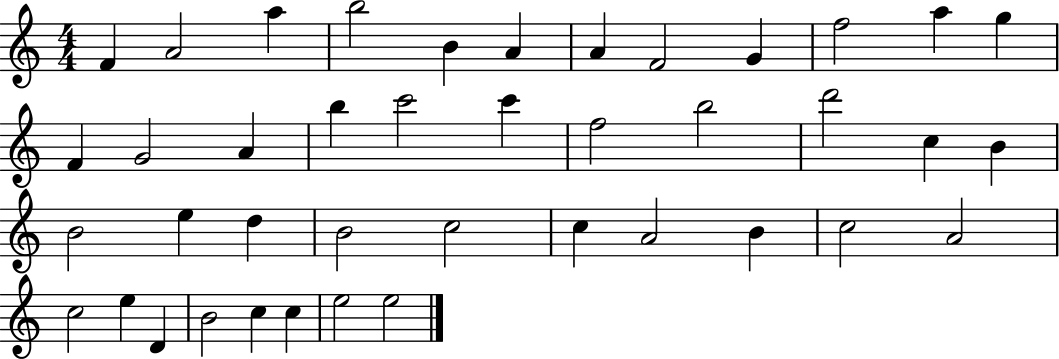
X:1
T:
M:4/4
L:1/8
K:C
F2 A4 a2 | b4 B2 A2 | A2 F4 G2 | f4 a2 g2 |
F2 G4 A2 | b2 c'4 c'2 | f4 b4 | d'4 c2 B2 |
B4 e2 d2 | B4 c4 | c2 A4 B2 | c4 A4 |
c4 e2 D2 | B4 c2 c2 | e4 e4 |]